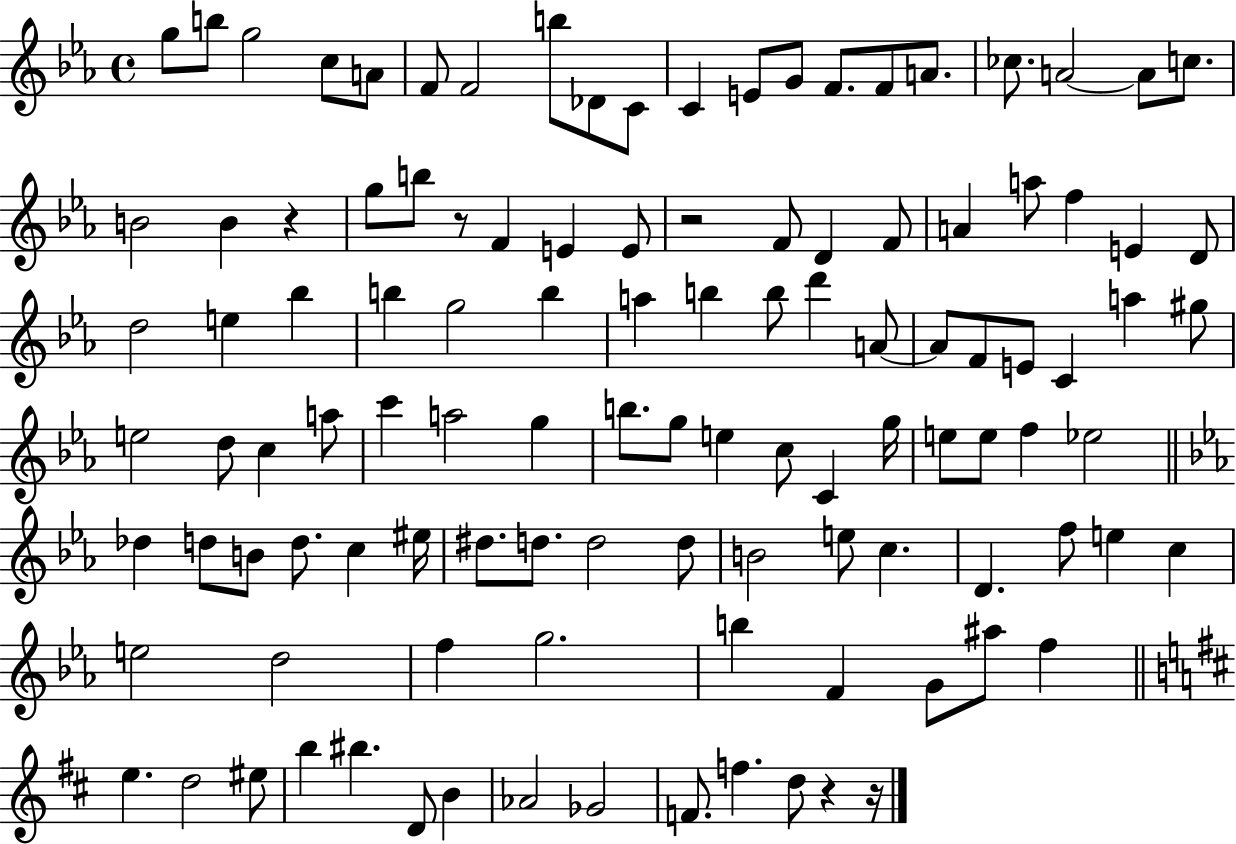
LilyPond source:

{
  \clef treble
  \time 4/4
  \defaultTimeSignature
  \key ees \major
  g''8 b''8 g''2 c''8 a'8 | f'8 f'2 b''8 des'8 c'8 | c'4 e'8 g'8 f'8. f'8 a'8. | ces''8. a'2~ a'8 c''8. | \break b'2 b'4 r4 | g''8 b''8 r8 f'4 e'4 e'8 | r2 f'8 d'4 f'8 | a'4 a''8 f''4 e'4 d'8 | \break d''2 e''4 bes''4 | b''4 g''2 b''4 | a''4 b''4 b''8 d'''4 a'8~ | a'8 f'8 e'8 c'4 a''4 gis''8 | \break e''2 d''8 c''4 a''8 | c'''4 a''2 g''4 | b''8. g''8 e''4 c''8 c'4 g''16 | e''8 e''8 f''4 ees''2 | \break \bar "||" \break \key ees \major des''4 d''8 b'8 d''8. c''4 eis''16 | dis''8. d''8. d''2 d''8 | b'2 e''8 c''4. | d'4. f''8 e''4 c''4 | \break e''2 d''2 | f''4 g''2. | b''4 f'4 g'8 ais''8 f''4 | \bar "||" \break \key d \major e''4. d''2 eis''8 | b''4 bis''4. d'8 b'4 | aes'2 ges'2 | f'8. f''4. d''8 r4 r16 | \break \bar "|."
}